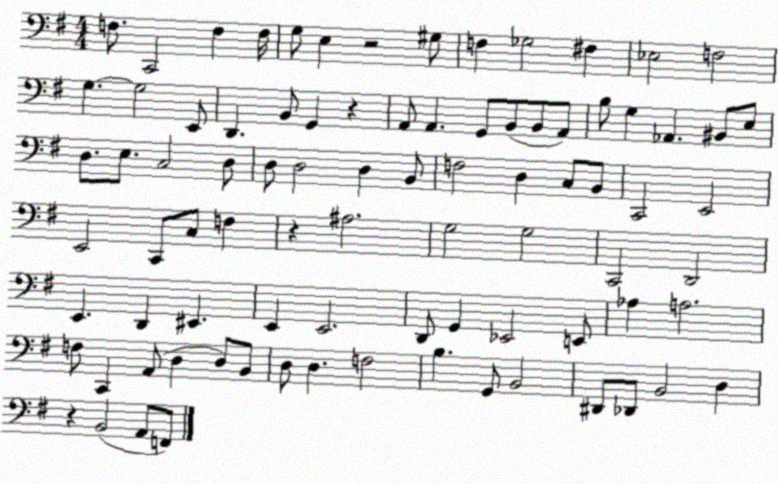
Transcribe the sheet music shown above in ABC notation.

X:1
T:
M:4/4
L:1/8
K:G clef=bass
=F,3/2 C,,4 =F,2 =F,/2 | G, E,2 z4 ^G, | =F,2 _G,4 ^F,2 | _E,4 =F,4 |
G,3- G,4 E,, | D,,3 B,, G,,2 z2 | A,, A,,3 G,, (B,, B,, A,,) | B, G,2 _A,,3 ^B,, E, |
D,3/2 E,3/2 C,4 D, | D, D,4 D,2 B,, | =F,4 D,2 C, B,, | C,,4 E,,4 |
E,,4 C,, C, =F,2 | z2 ^A,6 | G,4 G,4 | C,,4 D,,4 |
E,,3 D,,2 ^E,,3 | E,,2 E,,6 | D,, G,,2 _E,,4 =E,, | _A,2 =A,6 |
=F, C,,2 (A,, D,2 D,) B,, | D, D,3 =F,4 | B,3 G,, B,,4 | ^D,, _D,, B,,4 =D,2 |
z2 (B,,4 A,, =F,,) |]